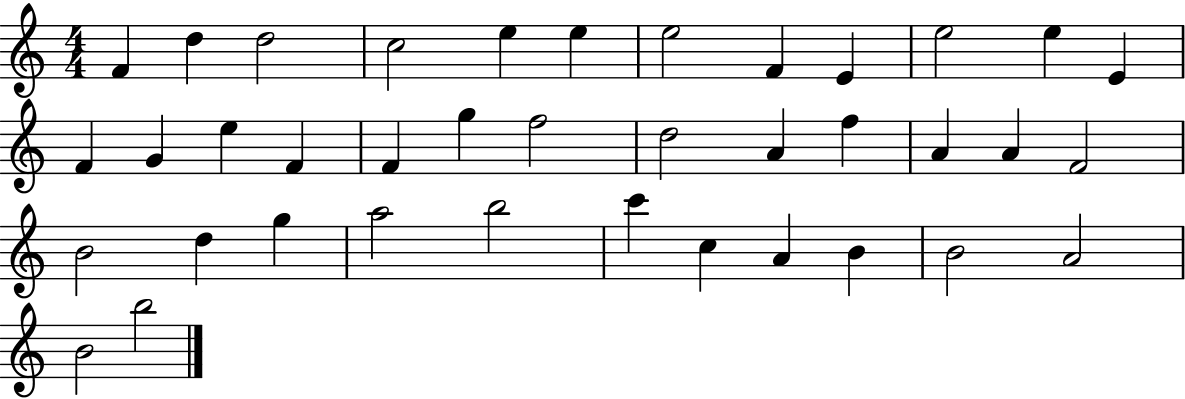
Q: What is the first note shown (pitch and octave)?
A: F4